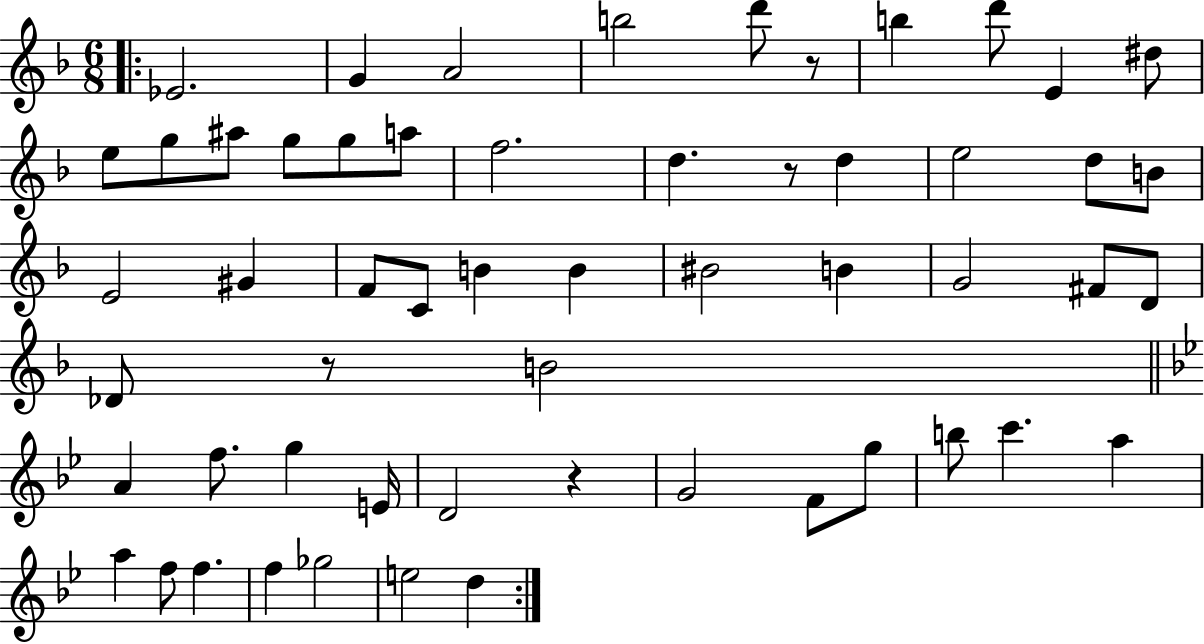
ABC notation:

X:1
T:
M:6/8
L:1/8
K:F
|: _E6 | G2 A4 | =b4 d' z | =b2 d' E2 ^d |
e g ^a g g =a | f6 | d3 z d2 | e4 d =B |
E4 ^G2 | F C =B2 =B2 | ^B4 =B2 | G4 ^F D |
_D z =B4 ||
K:Bb
A2 f3/2 g2 =E/2 | D4 z2 | G4 F g | =b c'3 a2 |
a2 f f3 | f2 _g4 | =e4 d2 :|